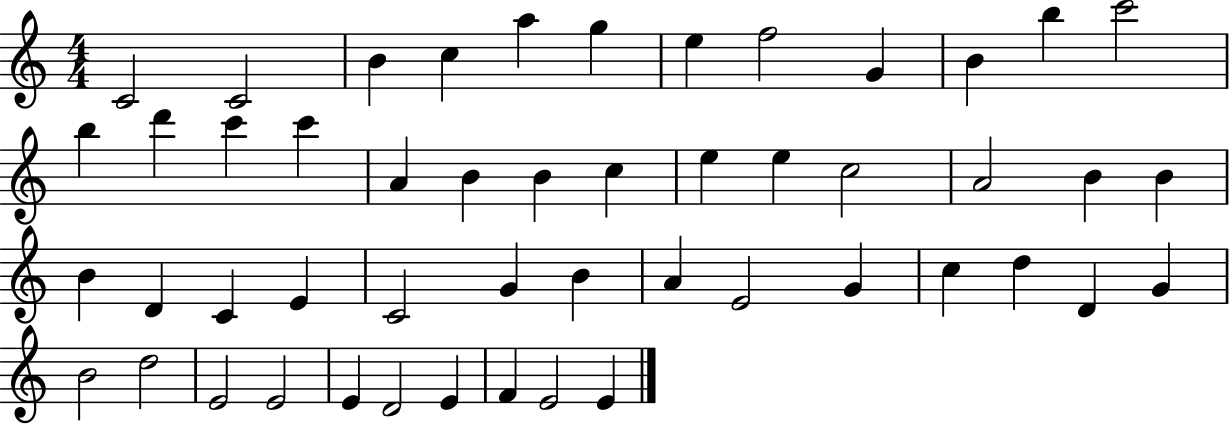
X:1
T:
M:4/4
L:1/8
K:C
C4 C4 | B2 c2 a2 g2 | e2 f4 G2 | B2 b2 c'4 |
b2 d'2 c'2 c'2 | A2 B2 B2 c2 | e2 e2 c4 | A4 B2 B2 |
B2 D2 C2 E2 | C4 G2 B2 | A2 E4 G2 | c2 d2 D2 G2 |
B4 d4 | E4 E4 | E2 D4 E2 | F2 E4 E2 |]